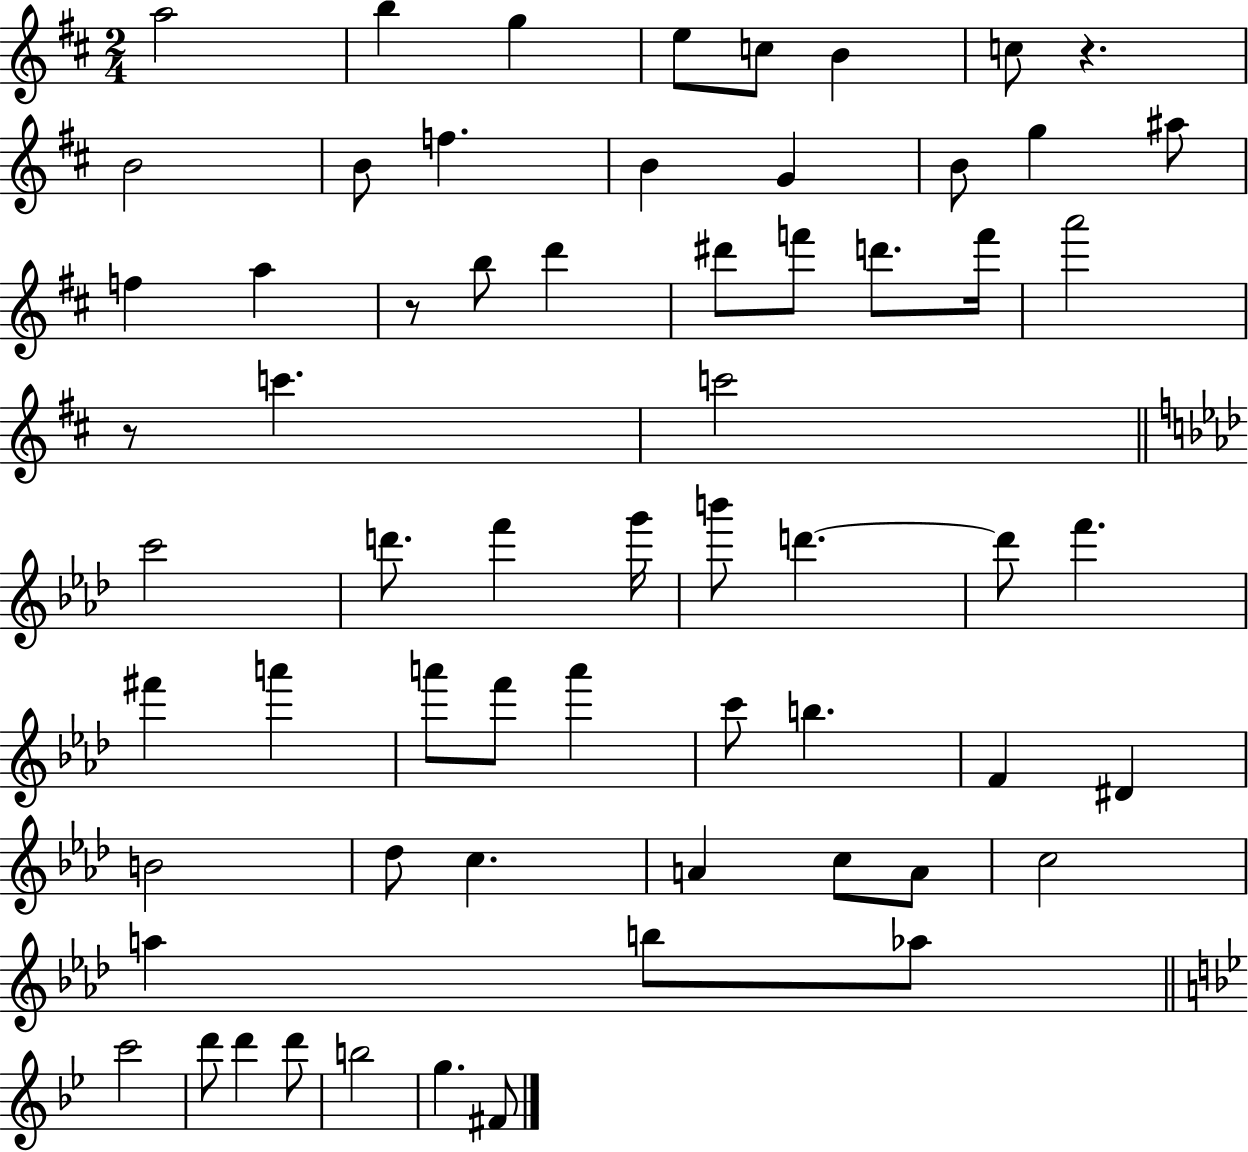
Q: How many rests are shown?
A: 3